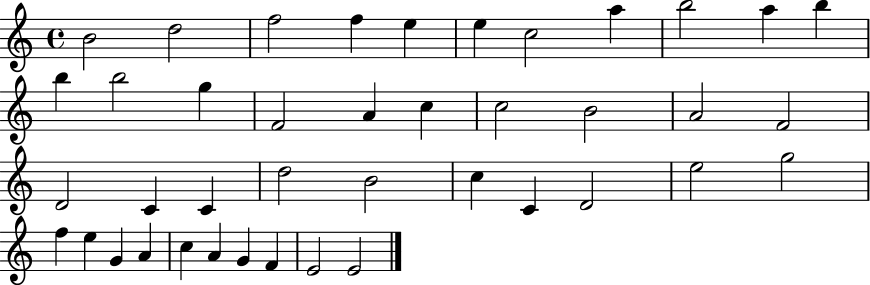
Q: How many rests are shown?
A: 0